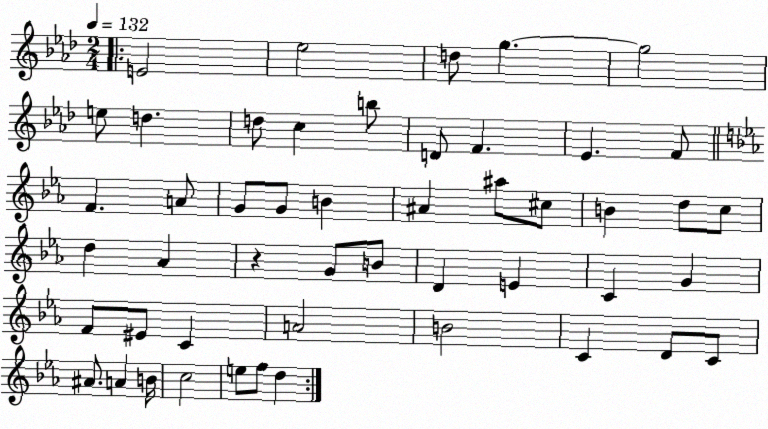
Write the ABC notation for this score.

X:1
T:
M:2/4
L:1/8
Q:1/4=132
K:Ab
|: =E4 | e4 | =d g3- | g4 |
=e =d3 | =d c2 =b | =D F3 | E3 F ||
K:Eb
F3 =A | G G =B2 | ^A2 ^a ^c | =B2 d c |
d2 A2 | z2 G =B | D2 =E2 | C2 G2 |
F ^E C2 | =A4 | =B4 | C2 D C |
^A3/2 =A2 =B/2 | c4 | =e f d2 :|